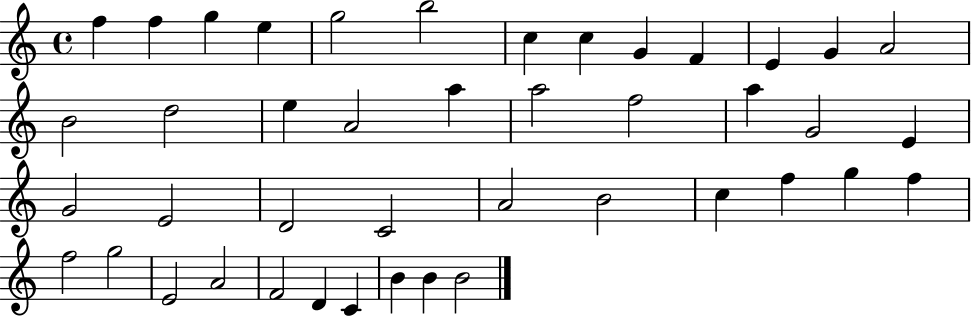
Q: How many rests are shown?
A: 0